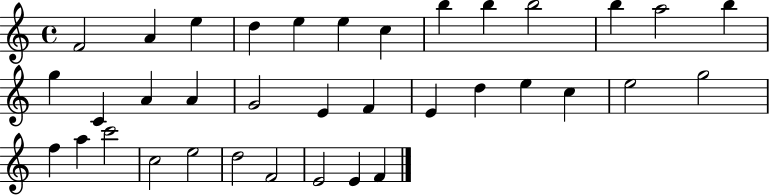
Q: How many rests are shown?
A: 0